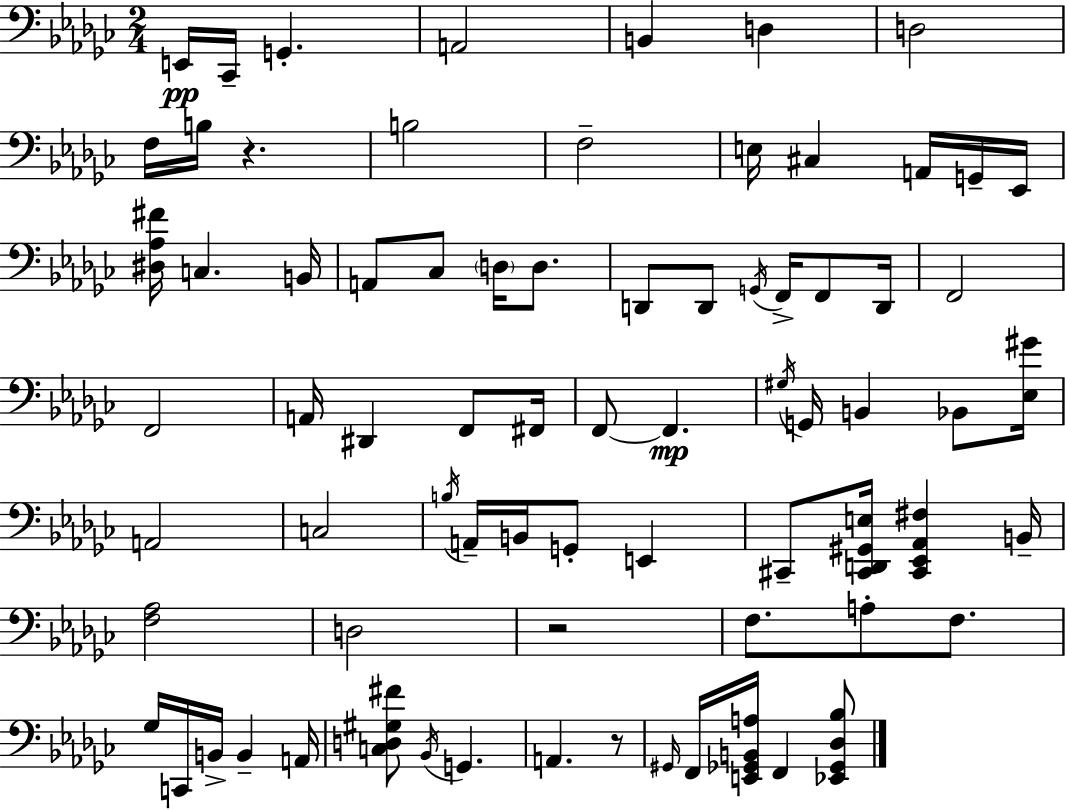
{
  \clef bass
  \numericTimeSignature
  \time 2/4
  \key ees \minor
  e,16\pp ces,16-- g,4.-. | a,2 | b,4 d4 | d2 | \break f16 b16 r4. | b2 | f2-- | e16 cis4 a,16 g,16-- ees,16 | \break <dis aes fis'>16 c4. b,16 | a,8 ces8 \parenthesize d16 d8. | d,8 d,8 \acciaccatura { g,16 } f,16-> f,8 d,16 | f,2 | \break f,2 | a,16 dis,4 f,8 fis,16 | f,8~ f,4.\mp | \acciaccatura { gis16 } g,16 b,4 bes,8 <ees gis'>16 | \break a,2 | c2 | \acciaccatura { b16 } a,16-- b,16 g,8-. e,4 | cis,8-- <cis, d, gis, e>16 <cis, ees, aes, fis>4 b,16-- | \break <f aes>2 | d2 | r2 | f8. a8-. f8. | \break ges16 c,16 b,16-> b,4-- a,16 | <c d gis fis'>8 \acciaccatura { bes,16 } g,4. | a,4. r8 | \grace { gis,16 } f,16 <e, ges, b, a>16 f,4 <ees, ges, des bes>8 | \break \bar "|."
}